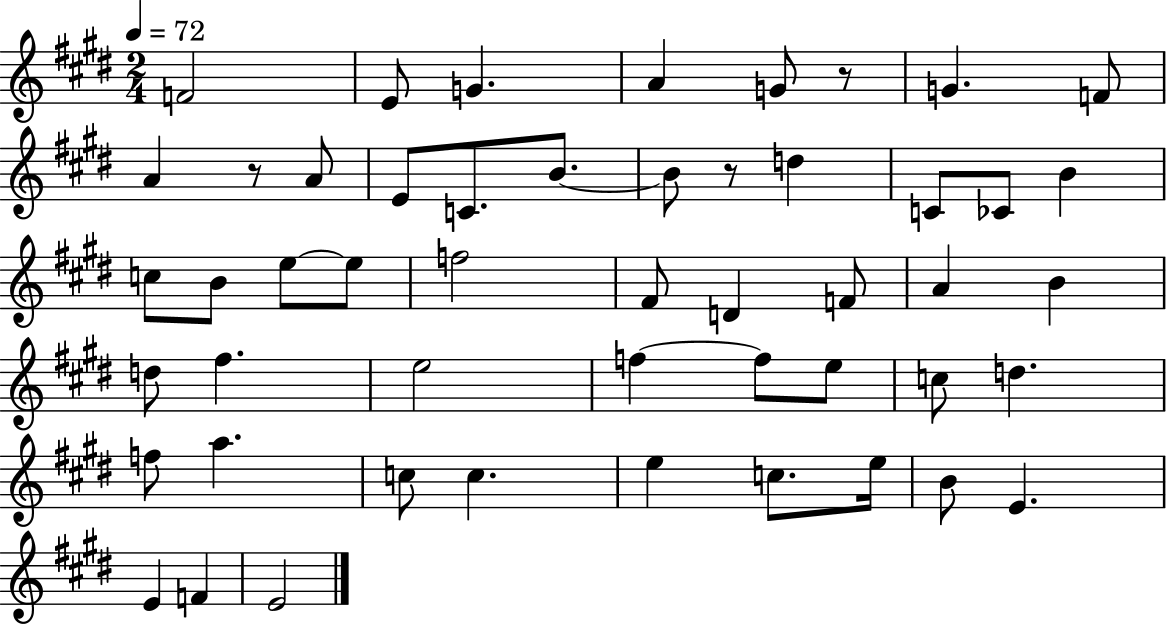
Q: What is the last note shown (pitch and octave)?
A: E4